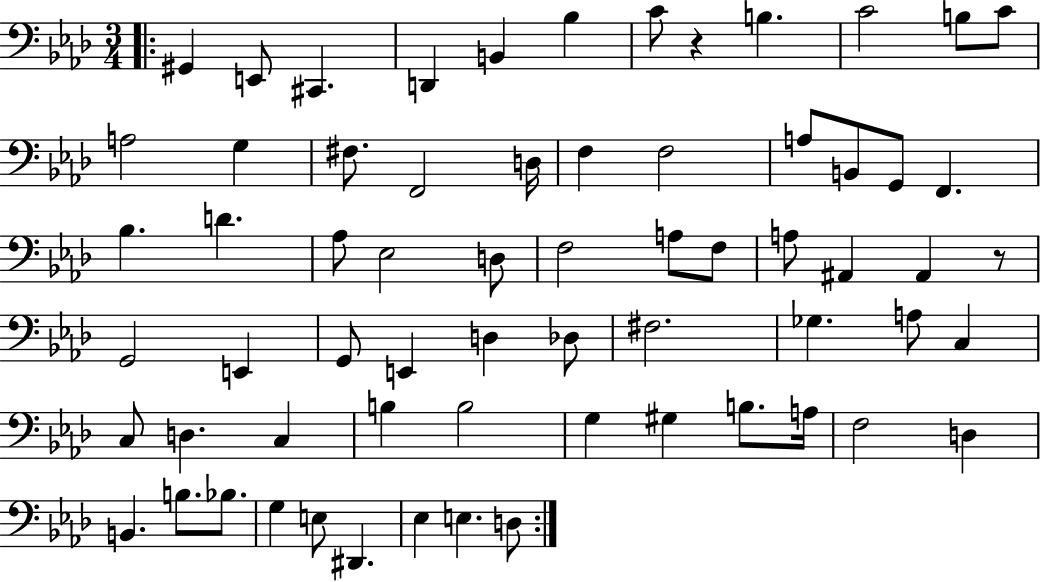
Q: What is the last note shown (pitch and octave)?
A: D3